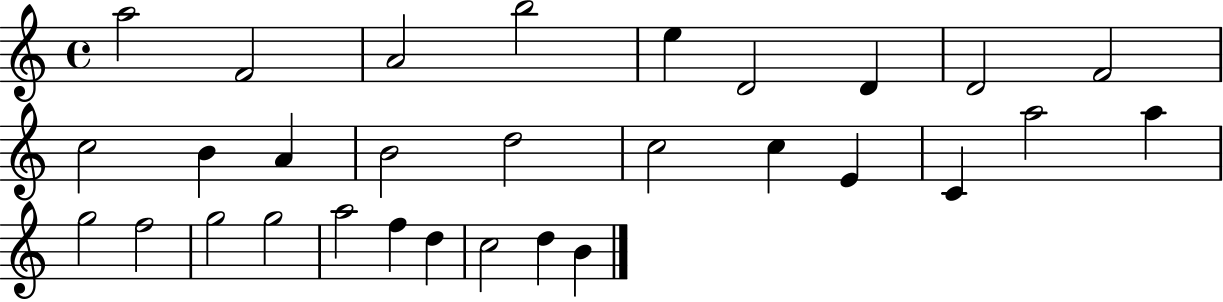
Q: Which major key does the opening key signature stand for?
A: C major